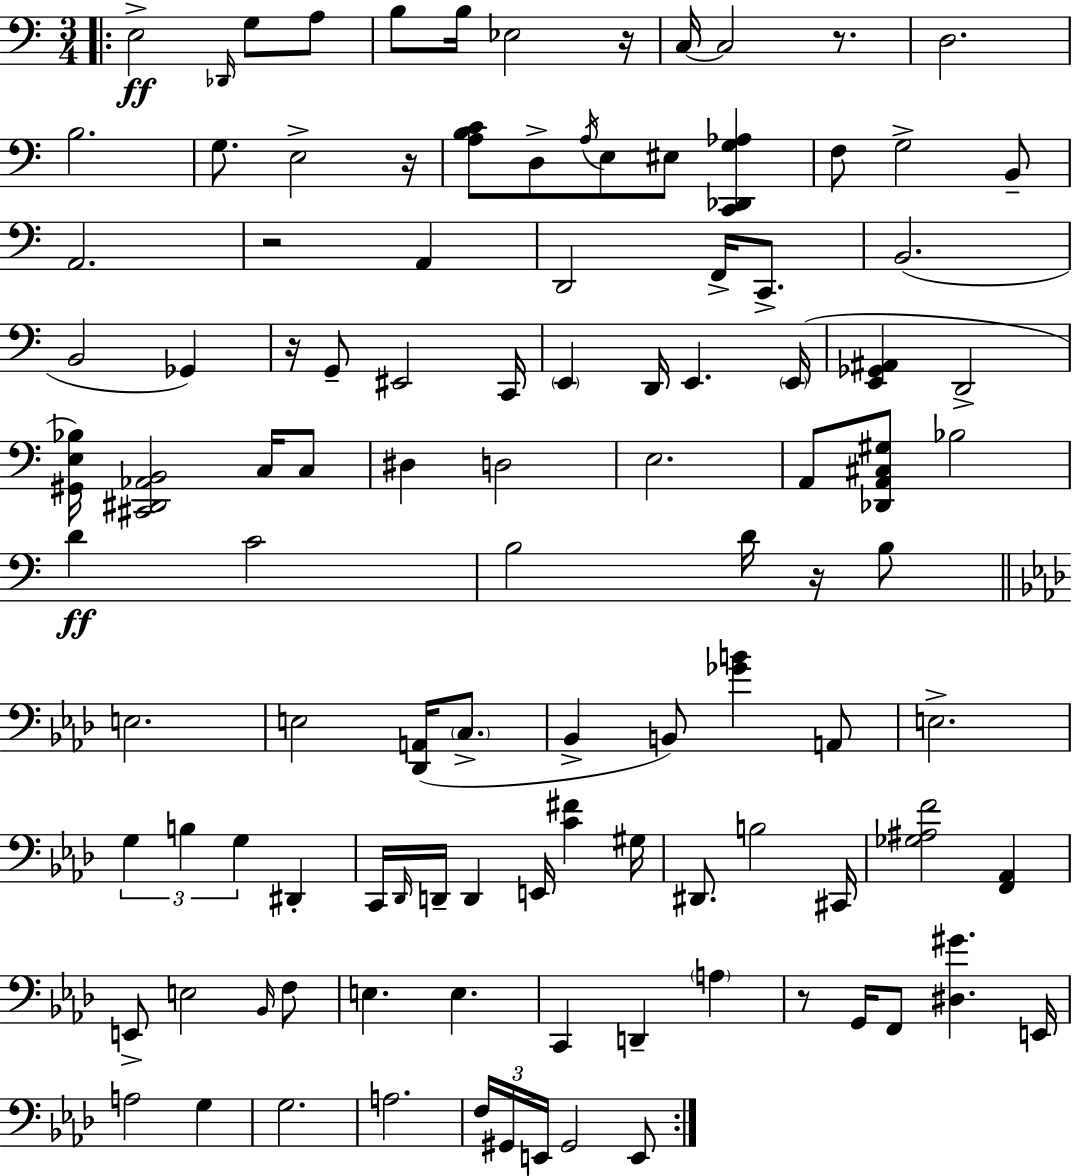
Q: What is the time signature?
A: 3/4